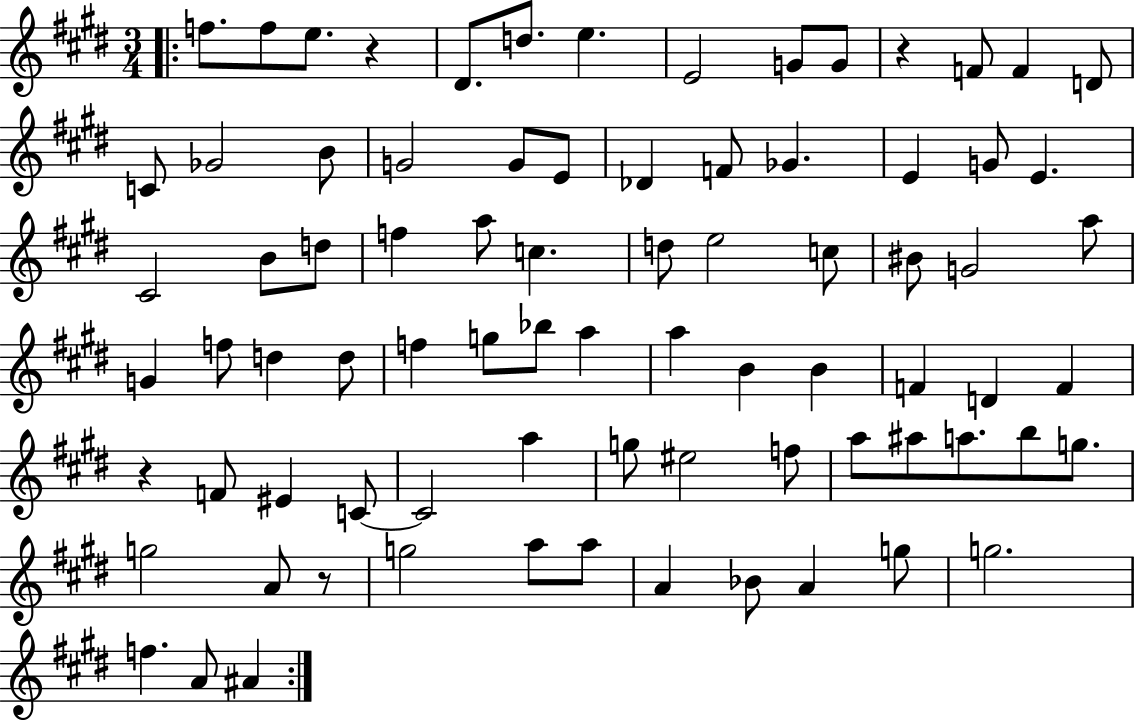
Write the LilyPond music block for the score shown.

{
  \clef treble
  \numericTimeSignature
  \time 3/4
  \key e \major
  \repeat volta 2 { \bar ".|:" f''8. f''8 e''8. r4 | dis'8. d''8. e''4. | e'2 g'8 g'8 | r4 f'8 f'4 d'8 | \break c'8 ges'2 b'8 | g'2 g'8 e'8 | des'4 f'8 ges'4. | e'4 g'8 e'4. | \break cis'2 b'8 d''8 | f''4 a''8 c''4. | d''8 e''2 c''8 | bis'8 g'2 a''8 | \break g'4 f''8 d''4 d''8 | f''4 g''8 bes''8 a''4 | a''4 b'4 b'4 | f'4 d'4 f'4 | \break r4 f'8 eis'4 c'8~ | c'2 a''4 | g''8 eis''2 f''8 | a''8 ais''8 a''8. b''8 g''8. | \break g''2 a'8 r8 | g''2 a''8 a''8 | a'4 bes'8 a'4 g''8 | g''2. | \break f''4. a'8 ais'4 | }
}